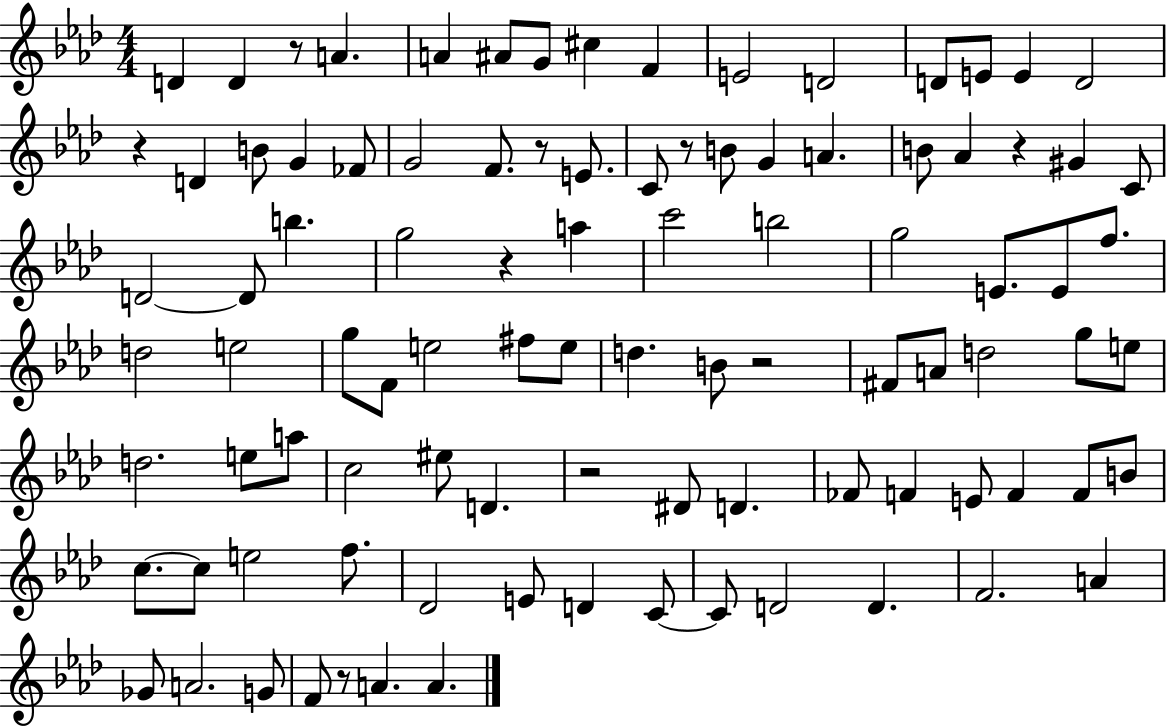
D4/q D4/q R/e A4/q. A4/q A#4/e G4/e C#5/q F4/q E4/h D4/h D4/e E4/e E4/q D4/h R/q D4/q B4/e G4/q Fb4/e G4/h F4/e. R/e E4/e. C4/e R/e B4/e G4/q A4/q. B4/e Ab4/q R/q G#4/q C4/e D4/h D4/e B5/q. G5/h R/q A5/q C6/h B5/h G5/h E4/e. E4/e F5/e. D5/h E5/h G5/e F4/e E5/h F#5/e E5/e D5/q. B4/e R/h F#4/e A4/e D5/h G5/e E5/e D5/h. E5/e A5/e C5/h E#5/e D4/q. R/h D#4/e D4/q. Fb4/e F4/q E4/e F4/q F4/e B4/e C5/e. C5/e E5/h F5/e. Db4/h E4/e D4/q C4/e C4/e D4/h D4/q. F4/h. A4/q Gb4/e A4/h. G4/e F4/e R/e A4/q. A4/q.